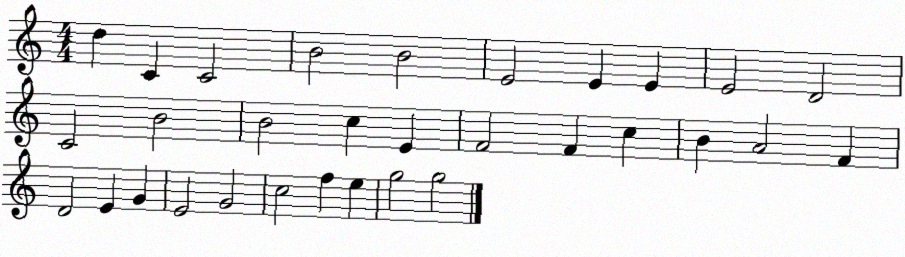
X:1
T:
M:4/4
L:1/8
K:C
d2 C2 C4 | B4 B4 | E4 E2 E2 | E4 D4 |
C4 B4 | B4 c2 E2 | F4 F2 c2 | B2 A4 F2 |
D4 E2 G2 | E4 G4 | c4 f2 e2 | g4 g4 |]